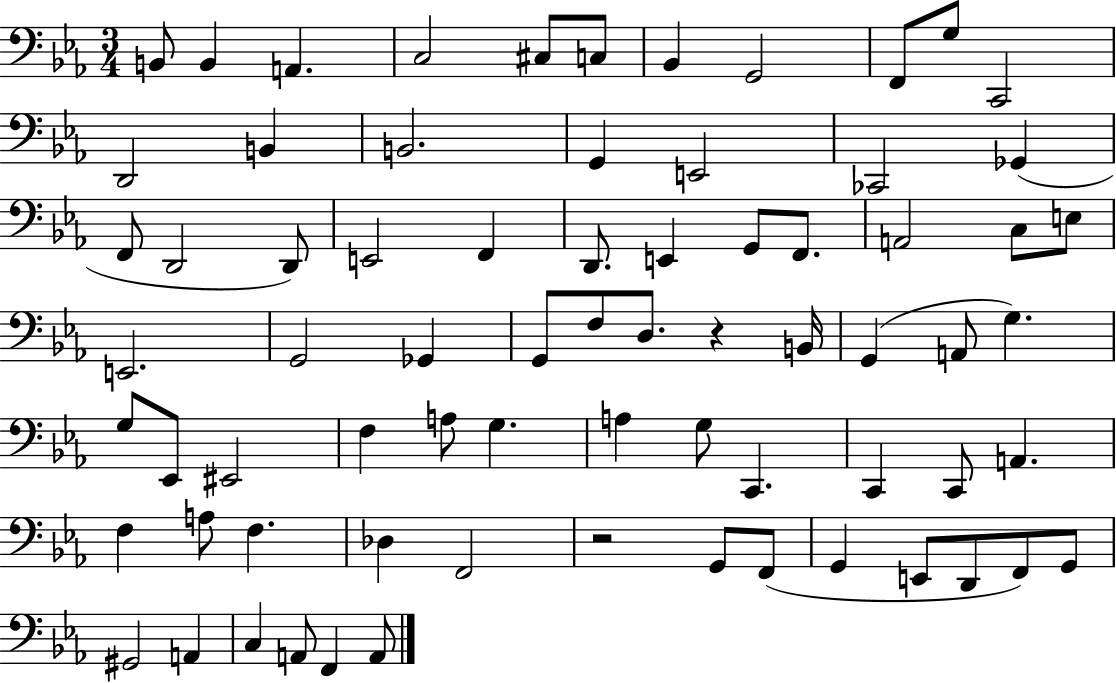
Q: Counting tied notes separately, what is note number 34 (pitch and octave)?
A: G2